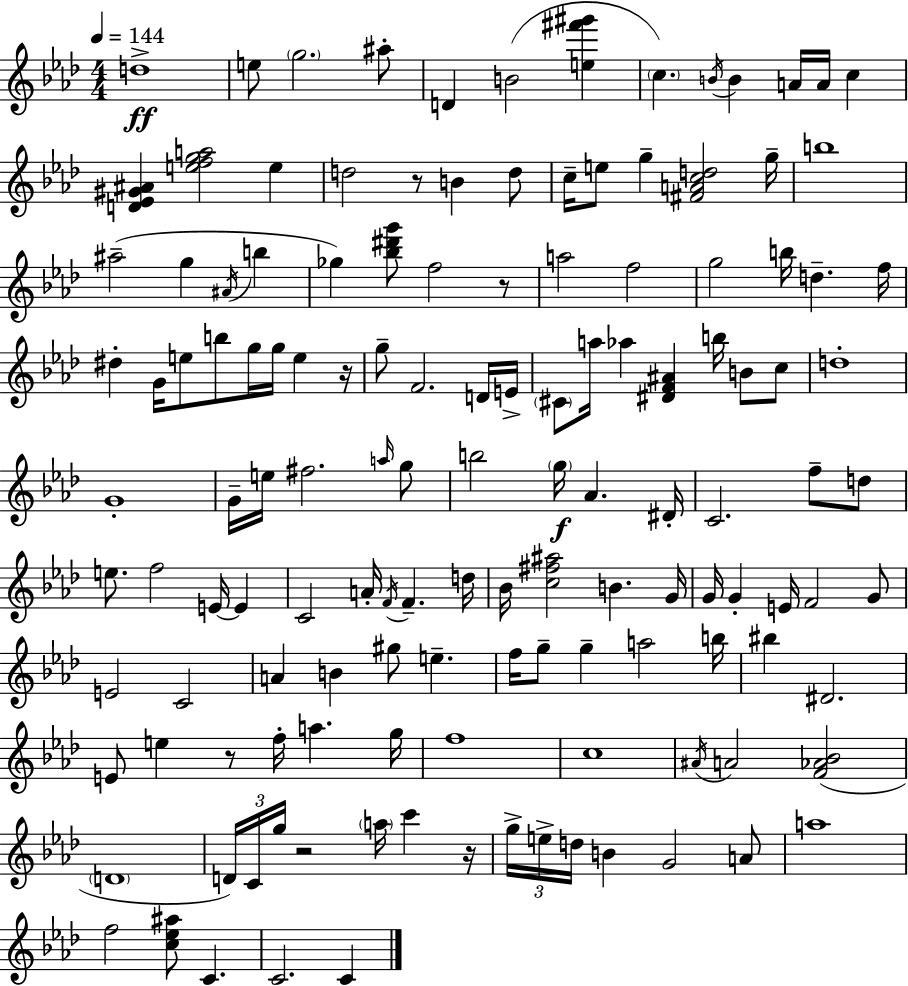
D5/w E5/e G5/h. A#5/e D4/q B4/h [E5,F#6,G#6]/q C5/q. {B4/s} B4/q A4/s A4/s C5/q [D4,Eb4,G#4,A#4]/q [E5,F5,G5,A5]/h E5/q D5/h R/e B4/q D5/e C5/s E5/e G5/q [F#4,A4,C5,D5]/h G5/s B5/w A#5/h G5/q {A#4/s} B5/q Gb5/q [Bb5,D#6,G6]/e F5/h R/e A5/h F5/h G5/h B5/s D5/q. F5/s D#5/q G4/s E5/e B5/e G5/s G5/s E5/q R/s G5/e F4/h. D4/s E4/s C#4/e A5/s Ab5/q [D#4,F4,A#4]/q B5/s B4/e C5/e D5/w G4/w G4/s E5/s F#5/h. {A5/s} G5/e B5/h G5/s Ab4/q. D#4/s C4/h. F5/e D5/e E5/e. F5/h E4/s E4/q C4/h A4/s {F4/s} F4/q. D5/s Bb4/s [C5,F#5,A#5]/h B4/q. G4/s G4/s G4/q E4/s F4/h G4/e E4/h C4/h A4/q B4/q G#5/e E5/q. F5/s G5/e G5/q A5/h B5/s B#5/q D#4/h. E4/e E5/q R/e F5/s A5/q. G5/s F5/w C5/w {A#4/s} A4/h [F4,Ab4,Bb4]/h D4/w 3(D4/s C4/s G5/s) R/h A5/s C6/q R/s 3(G5/s E5/s D5/s) B4/q G4/h A4/e A5/w F5/h [C5,Eb5,A#5]/e C4/q. C4/h. C4/q